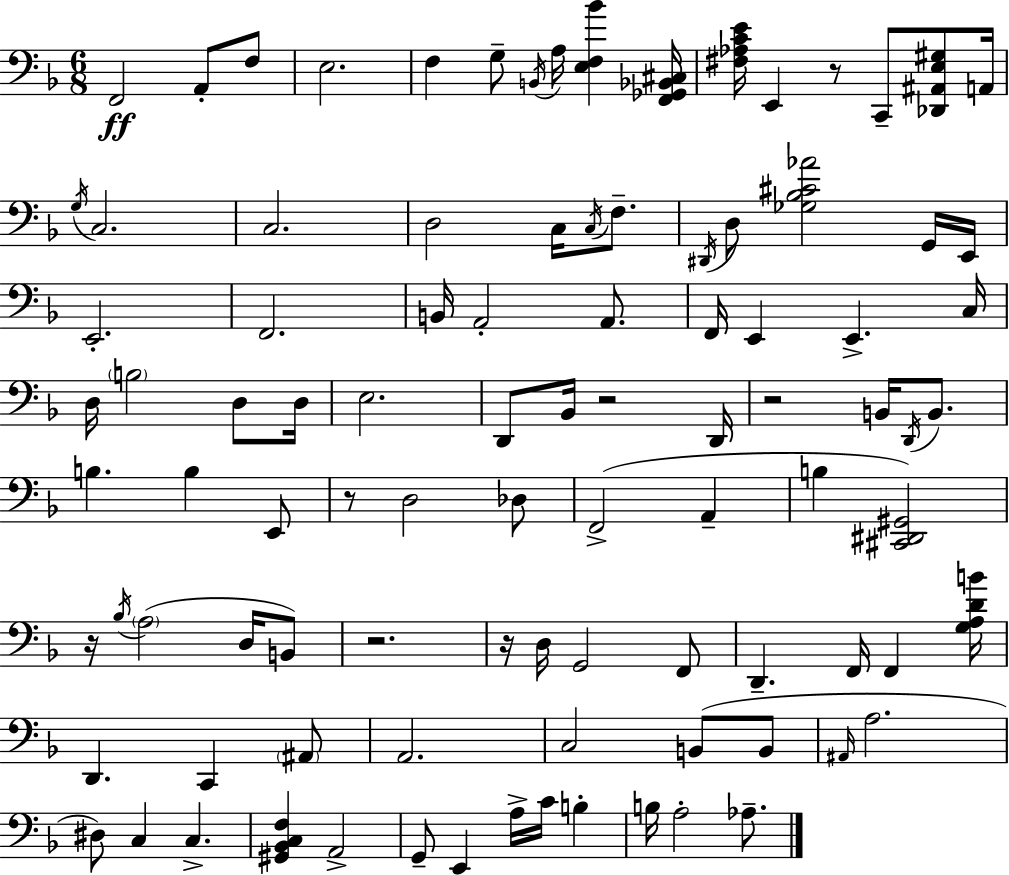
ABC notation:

X:1
T:
M:6/8
L:1/8
K:Dm clef=bass
!ff!F,,4 .A,, F, | E,6 | F,2 !tenuto!G, {/=B,,/2} A,/2 [E,F,_B]2 [F,,_G,,_B,,^C,]/2 | [^F,_A,CE]/2 E,,2 z !tenuto!C,, [_D,,^A,,E,^G,] =A,,/2 |
{/G,/2} C,6 | C,6 | D,4 C,/2 {/C,/2} !tenuto!F,3/2 | {/^D,,/2} =D, [_G,B,^C_A]4 =G,,/2 E,,/2 |
.E,,6 | F,,6 | =B,,/2 .A,,4 A,,3/2 | F,,/2 E,,2 !accent!E,,3 C,/2 |
D,/2 =B,4 D, D,/2 | E,6 | D,, B,,/2 z4 D,,/2 | z4 =B,,/2 {/D,,/2} =B,,3/2 |
=B,3 =B,2 E,, | z D,4 _D, | (!accent!F,,4 !tenuto!A,,2 | =B,2 [^C,,^D,,^G,,]4) |
z/2 {/B,/2} (A,4 D,/2 =B,,) | z6 | z/2 D,/2 G,,4 F,, | !tenuto!D,,3 F,,/2 F,,2 [G,A,D=B]/2 |
D,,3 C,,2 ^A,, | A,,6 | C,4 (=B,, =B,, | {^A,,/2} =A,6 |
^D,) C,2 !accent!C,3 | [^G,,B,,C,F,]2 !accent!A,,4 | !tenuto!G,, E,,2 !accent!A,/2 C/2 .=B,2 | =B,/2 .A,4 !tenuto!_A,3/2 |]